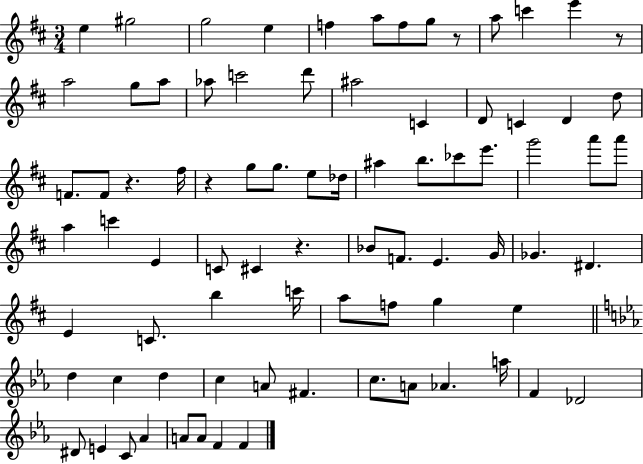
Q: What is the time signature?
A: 3/4